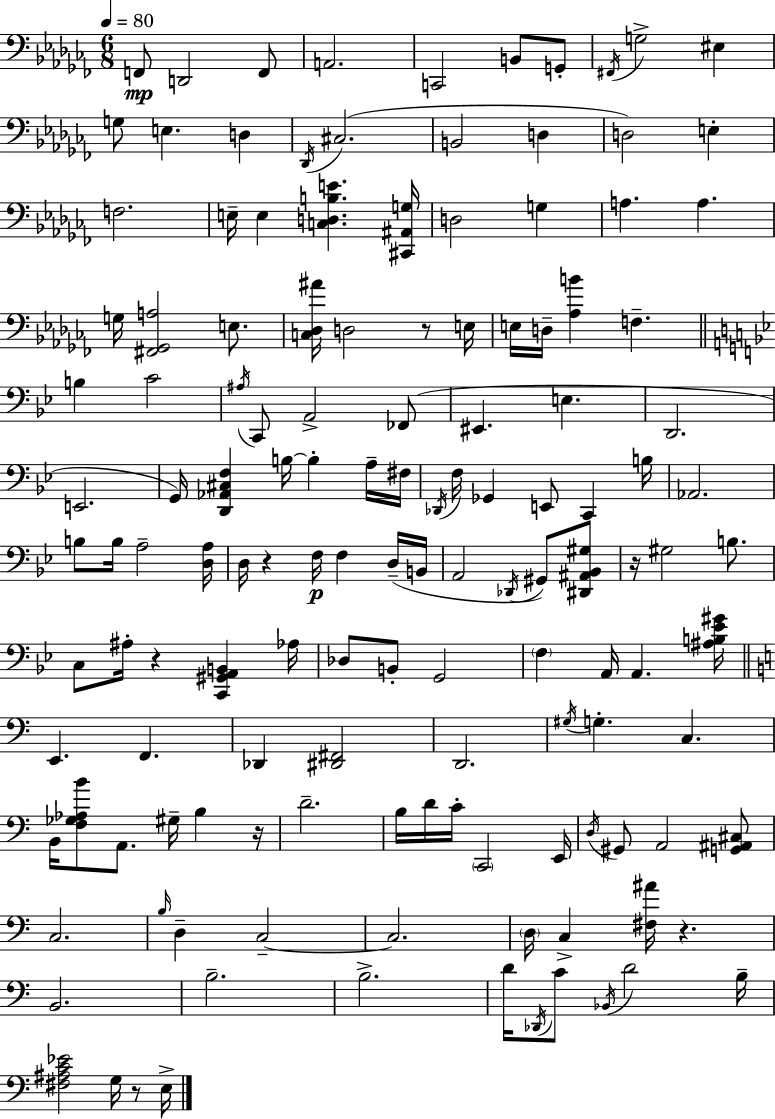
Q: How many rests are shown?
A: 7